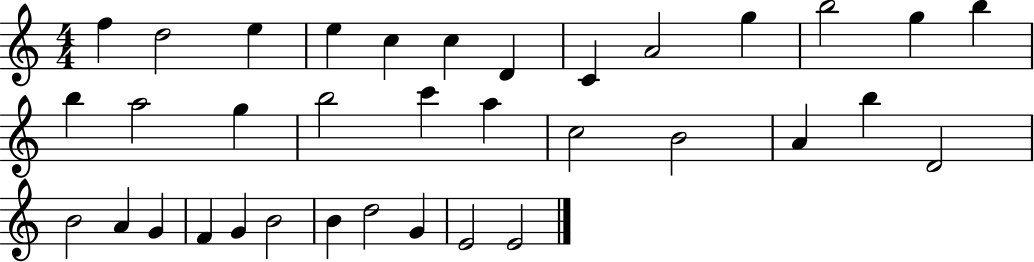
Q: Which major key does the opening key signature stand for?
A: C major